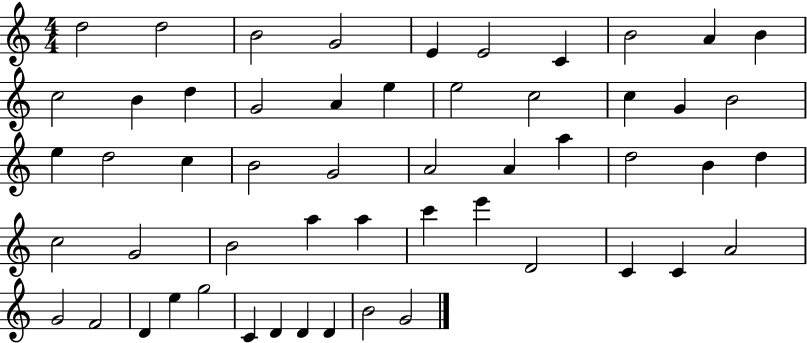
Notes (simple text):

D5/h D5/h B4/h G4/h E4/q E4/h C4/q B4/h A4/q B4/q C5/h B4/q D5/q G4/h A4/q E5/q E5/h C5/h C5/q G4/q B4/h E5/q D5/h C5/q B4/h G4/h A4/h A4/q A5/q D5/h B4/q D5/q C5/h G4/h B4/h A5/q A5/q C6/q E6/q D4/h C4/q C4/q A4/h G4/h F4/h D4/q E5/q G5/h C4/q D4/q D4/q D4/q B4/h G4/h